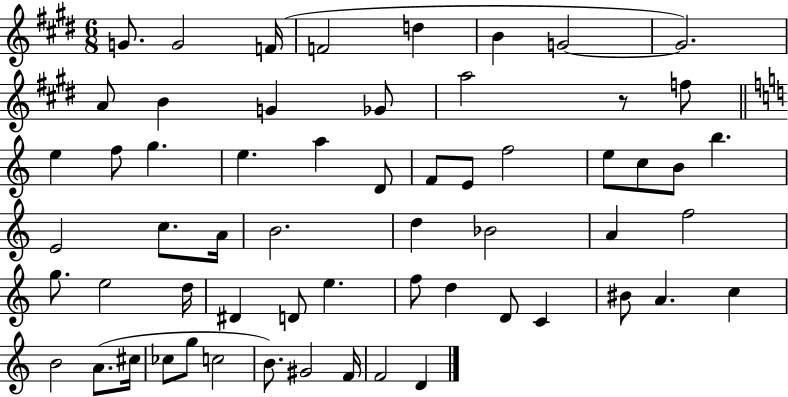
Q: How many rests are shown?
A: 1